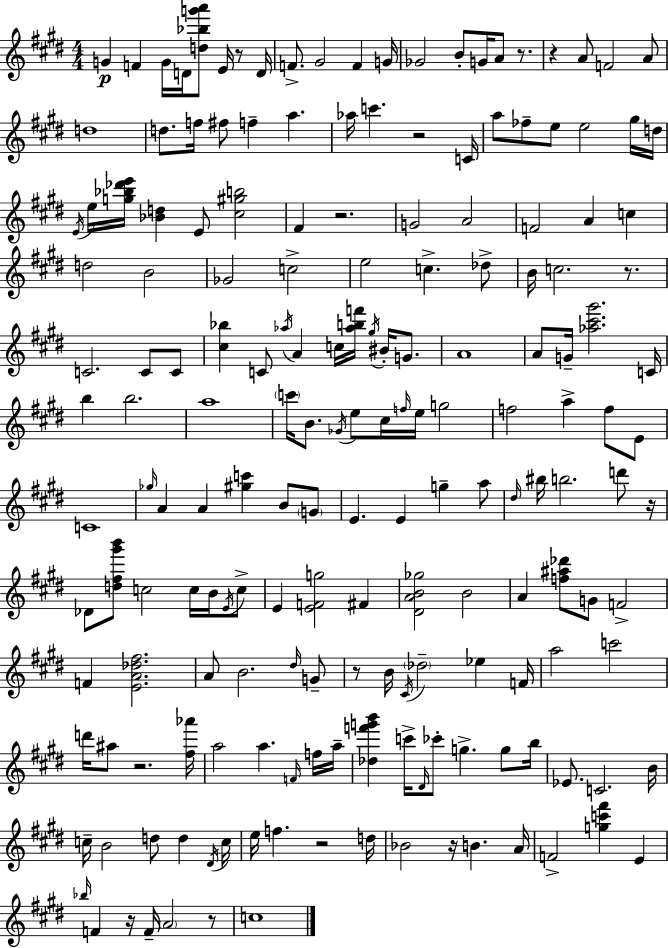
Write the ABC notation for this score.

X:1
T:
M:4/4
L:1/8
K:E
!p!=G2 =F2 =G/2 =D/2 [=d_b=g'a'] E/2 z =D/2 | !accent!=F3/2 G4 =F2 =G/2 | _G4 .B =G/2 A z3/2 | z2 A =F4 A |
=d8 | =d3/2 =f/2 ^f !tenuto!=f2 a3 | _a/2 =c'3 z4 =C/2 | a !tenuto!_f e e4 g/2 =d/2 |
{/E/2} e/2 [=g_b_d'e']/2 [_B=d]2 E [c^g=b]4 | F2 z6 | =G4 A4 | =F4 A2 =c2 |
=d4 B4 | _G4 !accent!=c4 | e4 !accent!=c3 !accent!_d | B/2 =c6 z3/2 |
=C6 =C =C | [c_b]2 =C {/_a/2} =A2 =c/2 [_a=b=f']/2 {/g/2} .^B/2 =G3/2 | A8 | A !tenuto!=G/2 [_ac'^g']6 =C/2 |
b2 b6 | a8 | =c'/2 B3/2 {/_G/2} e ^c/2 {=f/2} e/2 =g4 | =f4 !accent!a2 =f E |
=C8 | {_g/2} A2 A2 [^g=c']2 B =G | E3 E2 !tenuto!=g2 a | {d/2} ^b/2 =b6 =d' z/2 |
_D [=dfg'b'] =c4 =c/2 B/2 {/E/2} !accent!=c | E2 [E=F=g]4 ^F2 | [DAB_g]4 B4 | A2 [=f^a_d'] =G !accent!=F4 |
=F2 [EA_d^f]6 | A B6 {d/2} !tenuto!=G | z B/2 {/C/2} !tenuto!_d4 _e2 =F/2 | a4 =c'4 |
=d'/2 ^a z6 [f_a']/2 | a4 a3 {=F/2} =f/2 !tenuto!a/2 | [_d=f'=g'b']2 !accent!=c'/2 {^D/2} ._c' !accent!=g3 =g b/2 | _E3/2 =C6 B/2 |
!tenuto!=c/2 B4 =d =d2 {/^D/2} =c/2 | e/2 =f3 z4 =d/2 | _B4 z/2 =B3 A/2 | !accent!=F4 [=g=c'^f']2 E2 |
{_b/2} =F2 z/2 !tenuto!=F/2 A4 z | =c8 |]